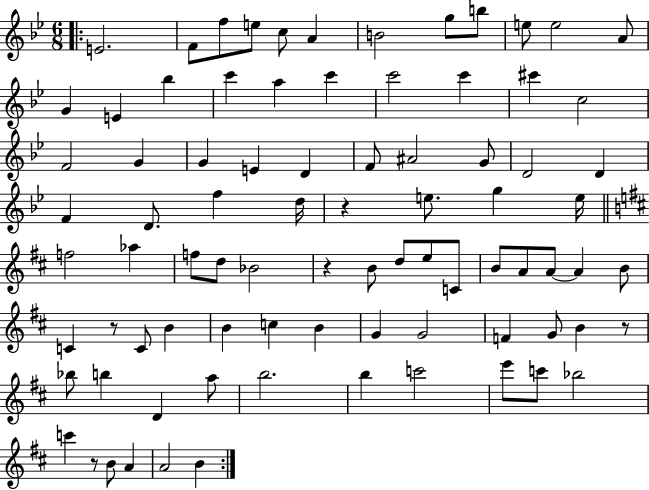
X:1
T:
M:6/8
L:1/8
K:Bb
|: =E6 | F f =e c A2 | =B4 g =b | =e =e4 A |
G2 =E2 b2 | c'2 a2 c'2 | c'4 c'2 | ^c'2 =c4 |
F4 G2 | G2 =E2 D2 | F ^A4 G | D4 D2 |
F2 D3/2 f2 d/2 | z2 =e3/2 g2 =e/2 ||
K:Bm
=f4 _a2 | =f d _B4 | z2 B d e =C | B A A- A2 B |
=C2 z =C B2 | B2 =c2 B2 | G2 G4 | =F2 G B2 z |
_b =b2 D2 a | b6 | b2 =c'4 | e' =c' _b4 |
=c'2 z B A2 | A4 B2 :|